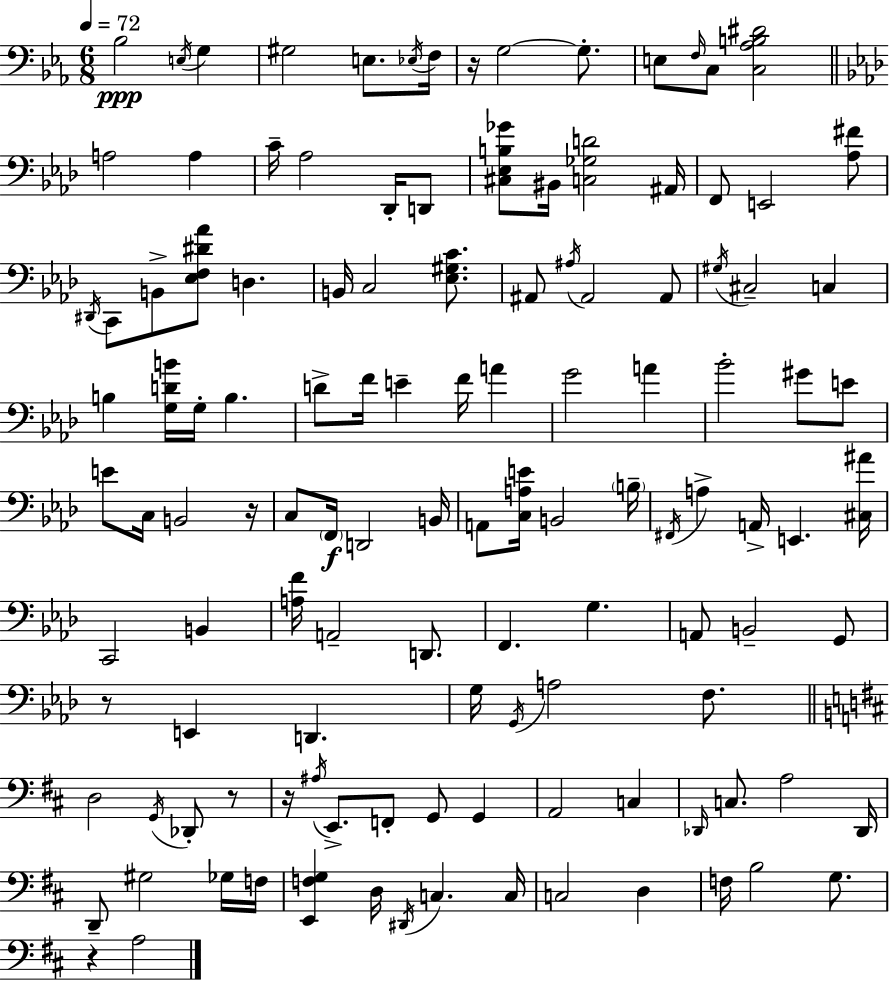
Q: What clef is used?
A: bass